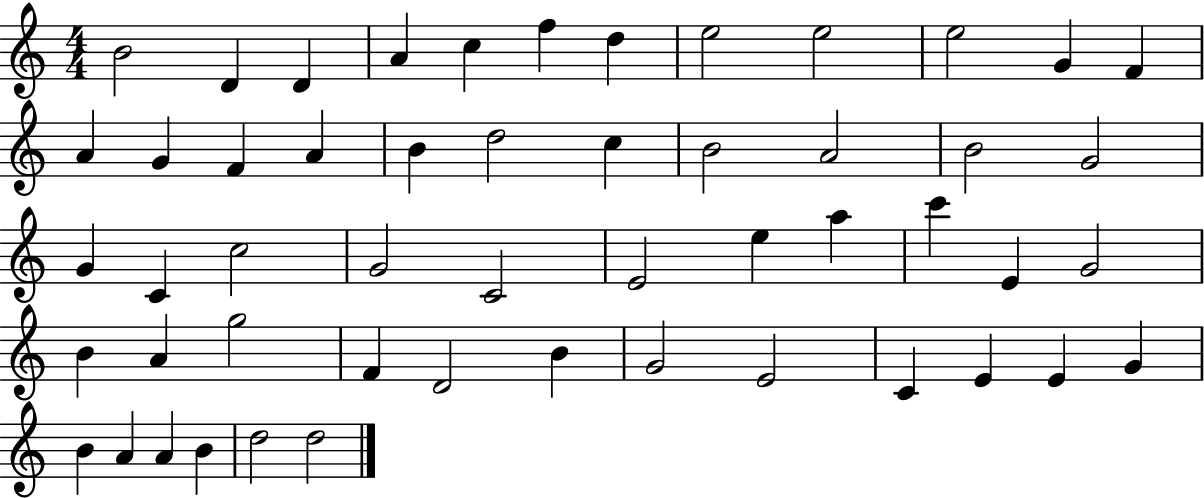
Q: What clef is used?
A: treble